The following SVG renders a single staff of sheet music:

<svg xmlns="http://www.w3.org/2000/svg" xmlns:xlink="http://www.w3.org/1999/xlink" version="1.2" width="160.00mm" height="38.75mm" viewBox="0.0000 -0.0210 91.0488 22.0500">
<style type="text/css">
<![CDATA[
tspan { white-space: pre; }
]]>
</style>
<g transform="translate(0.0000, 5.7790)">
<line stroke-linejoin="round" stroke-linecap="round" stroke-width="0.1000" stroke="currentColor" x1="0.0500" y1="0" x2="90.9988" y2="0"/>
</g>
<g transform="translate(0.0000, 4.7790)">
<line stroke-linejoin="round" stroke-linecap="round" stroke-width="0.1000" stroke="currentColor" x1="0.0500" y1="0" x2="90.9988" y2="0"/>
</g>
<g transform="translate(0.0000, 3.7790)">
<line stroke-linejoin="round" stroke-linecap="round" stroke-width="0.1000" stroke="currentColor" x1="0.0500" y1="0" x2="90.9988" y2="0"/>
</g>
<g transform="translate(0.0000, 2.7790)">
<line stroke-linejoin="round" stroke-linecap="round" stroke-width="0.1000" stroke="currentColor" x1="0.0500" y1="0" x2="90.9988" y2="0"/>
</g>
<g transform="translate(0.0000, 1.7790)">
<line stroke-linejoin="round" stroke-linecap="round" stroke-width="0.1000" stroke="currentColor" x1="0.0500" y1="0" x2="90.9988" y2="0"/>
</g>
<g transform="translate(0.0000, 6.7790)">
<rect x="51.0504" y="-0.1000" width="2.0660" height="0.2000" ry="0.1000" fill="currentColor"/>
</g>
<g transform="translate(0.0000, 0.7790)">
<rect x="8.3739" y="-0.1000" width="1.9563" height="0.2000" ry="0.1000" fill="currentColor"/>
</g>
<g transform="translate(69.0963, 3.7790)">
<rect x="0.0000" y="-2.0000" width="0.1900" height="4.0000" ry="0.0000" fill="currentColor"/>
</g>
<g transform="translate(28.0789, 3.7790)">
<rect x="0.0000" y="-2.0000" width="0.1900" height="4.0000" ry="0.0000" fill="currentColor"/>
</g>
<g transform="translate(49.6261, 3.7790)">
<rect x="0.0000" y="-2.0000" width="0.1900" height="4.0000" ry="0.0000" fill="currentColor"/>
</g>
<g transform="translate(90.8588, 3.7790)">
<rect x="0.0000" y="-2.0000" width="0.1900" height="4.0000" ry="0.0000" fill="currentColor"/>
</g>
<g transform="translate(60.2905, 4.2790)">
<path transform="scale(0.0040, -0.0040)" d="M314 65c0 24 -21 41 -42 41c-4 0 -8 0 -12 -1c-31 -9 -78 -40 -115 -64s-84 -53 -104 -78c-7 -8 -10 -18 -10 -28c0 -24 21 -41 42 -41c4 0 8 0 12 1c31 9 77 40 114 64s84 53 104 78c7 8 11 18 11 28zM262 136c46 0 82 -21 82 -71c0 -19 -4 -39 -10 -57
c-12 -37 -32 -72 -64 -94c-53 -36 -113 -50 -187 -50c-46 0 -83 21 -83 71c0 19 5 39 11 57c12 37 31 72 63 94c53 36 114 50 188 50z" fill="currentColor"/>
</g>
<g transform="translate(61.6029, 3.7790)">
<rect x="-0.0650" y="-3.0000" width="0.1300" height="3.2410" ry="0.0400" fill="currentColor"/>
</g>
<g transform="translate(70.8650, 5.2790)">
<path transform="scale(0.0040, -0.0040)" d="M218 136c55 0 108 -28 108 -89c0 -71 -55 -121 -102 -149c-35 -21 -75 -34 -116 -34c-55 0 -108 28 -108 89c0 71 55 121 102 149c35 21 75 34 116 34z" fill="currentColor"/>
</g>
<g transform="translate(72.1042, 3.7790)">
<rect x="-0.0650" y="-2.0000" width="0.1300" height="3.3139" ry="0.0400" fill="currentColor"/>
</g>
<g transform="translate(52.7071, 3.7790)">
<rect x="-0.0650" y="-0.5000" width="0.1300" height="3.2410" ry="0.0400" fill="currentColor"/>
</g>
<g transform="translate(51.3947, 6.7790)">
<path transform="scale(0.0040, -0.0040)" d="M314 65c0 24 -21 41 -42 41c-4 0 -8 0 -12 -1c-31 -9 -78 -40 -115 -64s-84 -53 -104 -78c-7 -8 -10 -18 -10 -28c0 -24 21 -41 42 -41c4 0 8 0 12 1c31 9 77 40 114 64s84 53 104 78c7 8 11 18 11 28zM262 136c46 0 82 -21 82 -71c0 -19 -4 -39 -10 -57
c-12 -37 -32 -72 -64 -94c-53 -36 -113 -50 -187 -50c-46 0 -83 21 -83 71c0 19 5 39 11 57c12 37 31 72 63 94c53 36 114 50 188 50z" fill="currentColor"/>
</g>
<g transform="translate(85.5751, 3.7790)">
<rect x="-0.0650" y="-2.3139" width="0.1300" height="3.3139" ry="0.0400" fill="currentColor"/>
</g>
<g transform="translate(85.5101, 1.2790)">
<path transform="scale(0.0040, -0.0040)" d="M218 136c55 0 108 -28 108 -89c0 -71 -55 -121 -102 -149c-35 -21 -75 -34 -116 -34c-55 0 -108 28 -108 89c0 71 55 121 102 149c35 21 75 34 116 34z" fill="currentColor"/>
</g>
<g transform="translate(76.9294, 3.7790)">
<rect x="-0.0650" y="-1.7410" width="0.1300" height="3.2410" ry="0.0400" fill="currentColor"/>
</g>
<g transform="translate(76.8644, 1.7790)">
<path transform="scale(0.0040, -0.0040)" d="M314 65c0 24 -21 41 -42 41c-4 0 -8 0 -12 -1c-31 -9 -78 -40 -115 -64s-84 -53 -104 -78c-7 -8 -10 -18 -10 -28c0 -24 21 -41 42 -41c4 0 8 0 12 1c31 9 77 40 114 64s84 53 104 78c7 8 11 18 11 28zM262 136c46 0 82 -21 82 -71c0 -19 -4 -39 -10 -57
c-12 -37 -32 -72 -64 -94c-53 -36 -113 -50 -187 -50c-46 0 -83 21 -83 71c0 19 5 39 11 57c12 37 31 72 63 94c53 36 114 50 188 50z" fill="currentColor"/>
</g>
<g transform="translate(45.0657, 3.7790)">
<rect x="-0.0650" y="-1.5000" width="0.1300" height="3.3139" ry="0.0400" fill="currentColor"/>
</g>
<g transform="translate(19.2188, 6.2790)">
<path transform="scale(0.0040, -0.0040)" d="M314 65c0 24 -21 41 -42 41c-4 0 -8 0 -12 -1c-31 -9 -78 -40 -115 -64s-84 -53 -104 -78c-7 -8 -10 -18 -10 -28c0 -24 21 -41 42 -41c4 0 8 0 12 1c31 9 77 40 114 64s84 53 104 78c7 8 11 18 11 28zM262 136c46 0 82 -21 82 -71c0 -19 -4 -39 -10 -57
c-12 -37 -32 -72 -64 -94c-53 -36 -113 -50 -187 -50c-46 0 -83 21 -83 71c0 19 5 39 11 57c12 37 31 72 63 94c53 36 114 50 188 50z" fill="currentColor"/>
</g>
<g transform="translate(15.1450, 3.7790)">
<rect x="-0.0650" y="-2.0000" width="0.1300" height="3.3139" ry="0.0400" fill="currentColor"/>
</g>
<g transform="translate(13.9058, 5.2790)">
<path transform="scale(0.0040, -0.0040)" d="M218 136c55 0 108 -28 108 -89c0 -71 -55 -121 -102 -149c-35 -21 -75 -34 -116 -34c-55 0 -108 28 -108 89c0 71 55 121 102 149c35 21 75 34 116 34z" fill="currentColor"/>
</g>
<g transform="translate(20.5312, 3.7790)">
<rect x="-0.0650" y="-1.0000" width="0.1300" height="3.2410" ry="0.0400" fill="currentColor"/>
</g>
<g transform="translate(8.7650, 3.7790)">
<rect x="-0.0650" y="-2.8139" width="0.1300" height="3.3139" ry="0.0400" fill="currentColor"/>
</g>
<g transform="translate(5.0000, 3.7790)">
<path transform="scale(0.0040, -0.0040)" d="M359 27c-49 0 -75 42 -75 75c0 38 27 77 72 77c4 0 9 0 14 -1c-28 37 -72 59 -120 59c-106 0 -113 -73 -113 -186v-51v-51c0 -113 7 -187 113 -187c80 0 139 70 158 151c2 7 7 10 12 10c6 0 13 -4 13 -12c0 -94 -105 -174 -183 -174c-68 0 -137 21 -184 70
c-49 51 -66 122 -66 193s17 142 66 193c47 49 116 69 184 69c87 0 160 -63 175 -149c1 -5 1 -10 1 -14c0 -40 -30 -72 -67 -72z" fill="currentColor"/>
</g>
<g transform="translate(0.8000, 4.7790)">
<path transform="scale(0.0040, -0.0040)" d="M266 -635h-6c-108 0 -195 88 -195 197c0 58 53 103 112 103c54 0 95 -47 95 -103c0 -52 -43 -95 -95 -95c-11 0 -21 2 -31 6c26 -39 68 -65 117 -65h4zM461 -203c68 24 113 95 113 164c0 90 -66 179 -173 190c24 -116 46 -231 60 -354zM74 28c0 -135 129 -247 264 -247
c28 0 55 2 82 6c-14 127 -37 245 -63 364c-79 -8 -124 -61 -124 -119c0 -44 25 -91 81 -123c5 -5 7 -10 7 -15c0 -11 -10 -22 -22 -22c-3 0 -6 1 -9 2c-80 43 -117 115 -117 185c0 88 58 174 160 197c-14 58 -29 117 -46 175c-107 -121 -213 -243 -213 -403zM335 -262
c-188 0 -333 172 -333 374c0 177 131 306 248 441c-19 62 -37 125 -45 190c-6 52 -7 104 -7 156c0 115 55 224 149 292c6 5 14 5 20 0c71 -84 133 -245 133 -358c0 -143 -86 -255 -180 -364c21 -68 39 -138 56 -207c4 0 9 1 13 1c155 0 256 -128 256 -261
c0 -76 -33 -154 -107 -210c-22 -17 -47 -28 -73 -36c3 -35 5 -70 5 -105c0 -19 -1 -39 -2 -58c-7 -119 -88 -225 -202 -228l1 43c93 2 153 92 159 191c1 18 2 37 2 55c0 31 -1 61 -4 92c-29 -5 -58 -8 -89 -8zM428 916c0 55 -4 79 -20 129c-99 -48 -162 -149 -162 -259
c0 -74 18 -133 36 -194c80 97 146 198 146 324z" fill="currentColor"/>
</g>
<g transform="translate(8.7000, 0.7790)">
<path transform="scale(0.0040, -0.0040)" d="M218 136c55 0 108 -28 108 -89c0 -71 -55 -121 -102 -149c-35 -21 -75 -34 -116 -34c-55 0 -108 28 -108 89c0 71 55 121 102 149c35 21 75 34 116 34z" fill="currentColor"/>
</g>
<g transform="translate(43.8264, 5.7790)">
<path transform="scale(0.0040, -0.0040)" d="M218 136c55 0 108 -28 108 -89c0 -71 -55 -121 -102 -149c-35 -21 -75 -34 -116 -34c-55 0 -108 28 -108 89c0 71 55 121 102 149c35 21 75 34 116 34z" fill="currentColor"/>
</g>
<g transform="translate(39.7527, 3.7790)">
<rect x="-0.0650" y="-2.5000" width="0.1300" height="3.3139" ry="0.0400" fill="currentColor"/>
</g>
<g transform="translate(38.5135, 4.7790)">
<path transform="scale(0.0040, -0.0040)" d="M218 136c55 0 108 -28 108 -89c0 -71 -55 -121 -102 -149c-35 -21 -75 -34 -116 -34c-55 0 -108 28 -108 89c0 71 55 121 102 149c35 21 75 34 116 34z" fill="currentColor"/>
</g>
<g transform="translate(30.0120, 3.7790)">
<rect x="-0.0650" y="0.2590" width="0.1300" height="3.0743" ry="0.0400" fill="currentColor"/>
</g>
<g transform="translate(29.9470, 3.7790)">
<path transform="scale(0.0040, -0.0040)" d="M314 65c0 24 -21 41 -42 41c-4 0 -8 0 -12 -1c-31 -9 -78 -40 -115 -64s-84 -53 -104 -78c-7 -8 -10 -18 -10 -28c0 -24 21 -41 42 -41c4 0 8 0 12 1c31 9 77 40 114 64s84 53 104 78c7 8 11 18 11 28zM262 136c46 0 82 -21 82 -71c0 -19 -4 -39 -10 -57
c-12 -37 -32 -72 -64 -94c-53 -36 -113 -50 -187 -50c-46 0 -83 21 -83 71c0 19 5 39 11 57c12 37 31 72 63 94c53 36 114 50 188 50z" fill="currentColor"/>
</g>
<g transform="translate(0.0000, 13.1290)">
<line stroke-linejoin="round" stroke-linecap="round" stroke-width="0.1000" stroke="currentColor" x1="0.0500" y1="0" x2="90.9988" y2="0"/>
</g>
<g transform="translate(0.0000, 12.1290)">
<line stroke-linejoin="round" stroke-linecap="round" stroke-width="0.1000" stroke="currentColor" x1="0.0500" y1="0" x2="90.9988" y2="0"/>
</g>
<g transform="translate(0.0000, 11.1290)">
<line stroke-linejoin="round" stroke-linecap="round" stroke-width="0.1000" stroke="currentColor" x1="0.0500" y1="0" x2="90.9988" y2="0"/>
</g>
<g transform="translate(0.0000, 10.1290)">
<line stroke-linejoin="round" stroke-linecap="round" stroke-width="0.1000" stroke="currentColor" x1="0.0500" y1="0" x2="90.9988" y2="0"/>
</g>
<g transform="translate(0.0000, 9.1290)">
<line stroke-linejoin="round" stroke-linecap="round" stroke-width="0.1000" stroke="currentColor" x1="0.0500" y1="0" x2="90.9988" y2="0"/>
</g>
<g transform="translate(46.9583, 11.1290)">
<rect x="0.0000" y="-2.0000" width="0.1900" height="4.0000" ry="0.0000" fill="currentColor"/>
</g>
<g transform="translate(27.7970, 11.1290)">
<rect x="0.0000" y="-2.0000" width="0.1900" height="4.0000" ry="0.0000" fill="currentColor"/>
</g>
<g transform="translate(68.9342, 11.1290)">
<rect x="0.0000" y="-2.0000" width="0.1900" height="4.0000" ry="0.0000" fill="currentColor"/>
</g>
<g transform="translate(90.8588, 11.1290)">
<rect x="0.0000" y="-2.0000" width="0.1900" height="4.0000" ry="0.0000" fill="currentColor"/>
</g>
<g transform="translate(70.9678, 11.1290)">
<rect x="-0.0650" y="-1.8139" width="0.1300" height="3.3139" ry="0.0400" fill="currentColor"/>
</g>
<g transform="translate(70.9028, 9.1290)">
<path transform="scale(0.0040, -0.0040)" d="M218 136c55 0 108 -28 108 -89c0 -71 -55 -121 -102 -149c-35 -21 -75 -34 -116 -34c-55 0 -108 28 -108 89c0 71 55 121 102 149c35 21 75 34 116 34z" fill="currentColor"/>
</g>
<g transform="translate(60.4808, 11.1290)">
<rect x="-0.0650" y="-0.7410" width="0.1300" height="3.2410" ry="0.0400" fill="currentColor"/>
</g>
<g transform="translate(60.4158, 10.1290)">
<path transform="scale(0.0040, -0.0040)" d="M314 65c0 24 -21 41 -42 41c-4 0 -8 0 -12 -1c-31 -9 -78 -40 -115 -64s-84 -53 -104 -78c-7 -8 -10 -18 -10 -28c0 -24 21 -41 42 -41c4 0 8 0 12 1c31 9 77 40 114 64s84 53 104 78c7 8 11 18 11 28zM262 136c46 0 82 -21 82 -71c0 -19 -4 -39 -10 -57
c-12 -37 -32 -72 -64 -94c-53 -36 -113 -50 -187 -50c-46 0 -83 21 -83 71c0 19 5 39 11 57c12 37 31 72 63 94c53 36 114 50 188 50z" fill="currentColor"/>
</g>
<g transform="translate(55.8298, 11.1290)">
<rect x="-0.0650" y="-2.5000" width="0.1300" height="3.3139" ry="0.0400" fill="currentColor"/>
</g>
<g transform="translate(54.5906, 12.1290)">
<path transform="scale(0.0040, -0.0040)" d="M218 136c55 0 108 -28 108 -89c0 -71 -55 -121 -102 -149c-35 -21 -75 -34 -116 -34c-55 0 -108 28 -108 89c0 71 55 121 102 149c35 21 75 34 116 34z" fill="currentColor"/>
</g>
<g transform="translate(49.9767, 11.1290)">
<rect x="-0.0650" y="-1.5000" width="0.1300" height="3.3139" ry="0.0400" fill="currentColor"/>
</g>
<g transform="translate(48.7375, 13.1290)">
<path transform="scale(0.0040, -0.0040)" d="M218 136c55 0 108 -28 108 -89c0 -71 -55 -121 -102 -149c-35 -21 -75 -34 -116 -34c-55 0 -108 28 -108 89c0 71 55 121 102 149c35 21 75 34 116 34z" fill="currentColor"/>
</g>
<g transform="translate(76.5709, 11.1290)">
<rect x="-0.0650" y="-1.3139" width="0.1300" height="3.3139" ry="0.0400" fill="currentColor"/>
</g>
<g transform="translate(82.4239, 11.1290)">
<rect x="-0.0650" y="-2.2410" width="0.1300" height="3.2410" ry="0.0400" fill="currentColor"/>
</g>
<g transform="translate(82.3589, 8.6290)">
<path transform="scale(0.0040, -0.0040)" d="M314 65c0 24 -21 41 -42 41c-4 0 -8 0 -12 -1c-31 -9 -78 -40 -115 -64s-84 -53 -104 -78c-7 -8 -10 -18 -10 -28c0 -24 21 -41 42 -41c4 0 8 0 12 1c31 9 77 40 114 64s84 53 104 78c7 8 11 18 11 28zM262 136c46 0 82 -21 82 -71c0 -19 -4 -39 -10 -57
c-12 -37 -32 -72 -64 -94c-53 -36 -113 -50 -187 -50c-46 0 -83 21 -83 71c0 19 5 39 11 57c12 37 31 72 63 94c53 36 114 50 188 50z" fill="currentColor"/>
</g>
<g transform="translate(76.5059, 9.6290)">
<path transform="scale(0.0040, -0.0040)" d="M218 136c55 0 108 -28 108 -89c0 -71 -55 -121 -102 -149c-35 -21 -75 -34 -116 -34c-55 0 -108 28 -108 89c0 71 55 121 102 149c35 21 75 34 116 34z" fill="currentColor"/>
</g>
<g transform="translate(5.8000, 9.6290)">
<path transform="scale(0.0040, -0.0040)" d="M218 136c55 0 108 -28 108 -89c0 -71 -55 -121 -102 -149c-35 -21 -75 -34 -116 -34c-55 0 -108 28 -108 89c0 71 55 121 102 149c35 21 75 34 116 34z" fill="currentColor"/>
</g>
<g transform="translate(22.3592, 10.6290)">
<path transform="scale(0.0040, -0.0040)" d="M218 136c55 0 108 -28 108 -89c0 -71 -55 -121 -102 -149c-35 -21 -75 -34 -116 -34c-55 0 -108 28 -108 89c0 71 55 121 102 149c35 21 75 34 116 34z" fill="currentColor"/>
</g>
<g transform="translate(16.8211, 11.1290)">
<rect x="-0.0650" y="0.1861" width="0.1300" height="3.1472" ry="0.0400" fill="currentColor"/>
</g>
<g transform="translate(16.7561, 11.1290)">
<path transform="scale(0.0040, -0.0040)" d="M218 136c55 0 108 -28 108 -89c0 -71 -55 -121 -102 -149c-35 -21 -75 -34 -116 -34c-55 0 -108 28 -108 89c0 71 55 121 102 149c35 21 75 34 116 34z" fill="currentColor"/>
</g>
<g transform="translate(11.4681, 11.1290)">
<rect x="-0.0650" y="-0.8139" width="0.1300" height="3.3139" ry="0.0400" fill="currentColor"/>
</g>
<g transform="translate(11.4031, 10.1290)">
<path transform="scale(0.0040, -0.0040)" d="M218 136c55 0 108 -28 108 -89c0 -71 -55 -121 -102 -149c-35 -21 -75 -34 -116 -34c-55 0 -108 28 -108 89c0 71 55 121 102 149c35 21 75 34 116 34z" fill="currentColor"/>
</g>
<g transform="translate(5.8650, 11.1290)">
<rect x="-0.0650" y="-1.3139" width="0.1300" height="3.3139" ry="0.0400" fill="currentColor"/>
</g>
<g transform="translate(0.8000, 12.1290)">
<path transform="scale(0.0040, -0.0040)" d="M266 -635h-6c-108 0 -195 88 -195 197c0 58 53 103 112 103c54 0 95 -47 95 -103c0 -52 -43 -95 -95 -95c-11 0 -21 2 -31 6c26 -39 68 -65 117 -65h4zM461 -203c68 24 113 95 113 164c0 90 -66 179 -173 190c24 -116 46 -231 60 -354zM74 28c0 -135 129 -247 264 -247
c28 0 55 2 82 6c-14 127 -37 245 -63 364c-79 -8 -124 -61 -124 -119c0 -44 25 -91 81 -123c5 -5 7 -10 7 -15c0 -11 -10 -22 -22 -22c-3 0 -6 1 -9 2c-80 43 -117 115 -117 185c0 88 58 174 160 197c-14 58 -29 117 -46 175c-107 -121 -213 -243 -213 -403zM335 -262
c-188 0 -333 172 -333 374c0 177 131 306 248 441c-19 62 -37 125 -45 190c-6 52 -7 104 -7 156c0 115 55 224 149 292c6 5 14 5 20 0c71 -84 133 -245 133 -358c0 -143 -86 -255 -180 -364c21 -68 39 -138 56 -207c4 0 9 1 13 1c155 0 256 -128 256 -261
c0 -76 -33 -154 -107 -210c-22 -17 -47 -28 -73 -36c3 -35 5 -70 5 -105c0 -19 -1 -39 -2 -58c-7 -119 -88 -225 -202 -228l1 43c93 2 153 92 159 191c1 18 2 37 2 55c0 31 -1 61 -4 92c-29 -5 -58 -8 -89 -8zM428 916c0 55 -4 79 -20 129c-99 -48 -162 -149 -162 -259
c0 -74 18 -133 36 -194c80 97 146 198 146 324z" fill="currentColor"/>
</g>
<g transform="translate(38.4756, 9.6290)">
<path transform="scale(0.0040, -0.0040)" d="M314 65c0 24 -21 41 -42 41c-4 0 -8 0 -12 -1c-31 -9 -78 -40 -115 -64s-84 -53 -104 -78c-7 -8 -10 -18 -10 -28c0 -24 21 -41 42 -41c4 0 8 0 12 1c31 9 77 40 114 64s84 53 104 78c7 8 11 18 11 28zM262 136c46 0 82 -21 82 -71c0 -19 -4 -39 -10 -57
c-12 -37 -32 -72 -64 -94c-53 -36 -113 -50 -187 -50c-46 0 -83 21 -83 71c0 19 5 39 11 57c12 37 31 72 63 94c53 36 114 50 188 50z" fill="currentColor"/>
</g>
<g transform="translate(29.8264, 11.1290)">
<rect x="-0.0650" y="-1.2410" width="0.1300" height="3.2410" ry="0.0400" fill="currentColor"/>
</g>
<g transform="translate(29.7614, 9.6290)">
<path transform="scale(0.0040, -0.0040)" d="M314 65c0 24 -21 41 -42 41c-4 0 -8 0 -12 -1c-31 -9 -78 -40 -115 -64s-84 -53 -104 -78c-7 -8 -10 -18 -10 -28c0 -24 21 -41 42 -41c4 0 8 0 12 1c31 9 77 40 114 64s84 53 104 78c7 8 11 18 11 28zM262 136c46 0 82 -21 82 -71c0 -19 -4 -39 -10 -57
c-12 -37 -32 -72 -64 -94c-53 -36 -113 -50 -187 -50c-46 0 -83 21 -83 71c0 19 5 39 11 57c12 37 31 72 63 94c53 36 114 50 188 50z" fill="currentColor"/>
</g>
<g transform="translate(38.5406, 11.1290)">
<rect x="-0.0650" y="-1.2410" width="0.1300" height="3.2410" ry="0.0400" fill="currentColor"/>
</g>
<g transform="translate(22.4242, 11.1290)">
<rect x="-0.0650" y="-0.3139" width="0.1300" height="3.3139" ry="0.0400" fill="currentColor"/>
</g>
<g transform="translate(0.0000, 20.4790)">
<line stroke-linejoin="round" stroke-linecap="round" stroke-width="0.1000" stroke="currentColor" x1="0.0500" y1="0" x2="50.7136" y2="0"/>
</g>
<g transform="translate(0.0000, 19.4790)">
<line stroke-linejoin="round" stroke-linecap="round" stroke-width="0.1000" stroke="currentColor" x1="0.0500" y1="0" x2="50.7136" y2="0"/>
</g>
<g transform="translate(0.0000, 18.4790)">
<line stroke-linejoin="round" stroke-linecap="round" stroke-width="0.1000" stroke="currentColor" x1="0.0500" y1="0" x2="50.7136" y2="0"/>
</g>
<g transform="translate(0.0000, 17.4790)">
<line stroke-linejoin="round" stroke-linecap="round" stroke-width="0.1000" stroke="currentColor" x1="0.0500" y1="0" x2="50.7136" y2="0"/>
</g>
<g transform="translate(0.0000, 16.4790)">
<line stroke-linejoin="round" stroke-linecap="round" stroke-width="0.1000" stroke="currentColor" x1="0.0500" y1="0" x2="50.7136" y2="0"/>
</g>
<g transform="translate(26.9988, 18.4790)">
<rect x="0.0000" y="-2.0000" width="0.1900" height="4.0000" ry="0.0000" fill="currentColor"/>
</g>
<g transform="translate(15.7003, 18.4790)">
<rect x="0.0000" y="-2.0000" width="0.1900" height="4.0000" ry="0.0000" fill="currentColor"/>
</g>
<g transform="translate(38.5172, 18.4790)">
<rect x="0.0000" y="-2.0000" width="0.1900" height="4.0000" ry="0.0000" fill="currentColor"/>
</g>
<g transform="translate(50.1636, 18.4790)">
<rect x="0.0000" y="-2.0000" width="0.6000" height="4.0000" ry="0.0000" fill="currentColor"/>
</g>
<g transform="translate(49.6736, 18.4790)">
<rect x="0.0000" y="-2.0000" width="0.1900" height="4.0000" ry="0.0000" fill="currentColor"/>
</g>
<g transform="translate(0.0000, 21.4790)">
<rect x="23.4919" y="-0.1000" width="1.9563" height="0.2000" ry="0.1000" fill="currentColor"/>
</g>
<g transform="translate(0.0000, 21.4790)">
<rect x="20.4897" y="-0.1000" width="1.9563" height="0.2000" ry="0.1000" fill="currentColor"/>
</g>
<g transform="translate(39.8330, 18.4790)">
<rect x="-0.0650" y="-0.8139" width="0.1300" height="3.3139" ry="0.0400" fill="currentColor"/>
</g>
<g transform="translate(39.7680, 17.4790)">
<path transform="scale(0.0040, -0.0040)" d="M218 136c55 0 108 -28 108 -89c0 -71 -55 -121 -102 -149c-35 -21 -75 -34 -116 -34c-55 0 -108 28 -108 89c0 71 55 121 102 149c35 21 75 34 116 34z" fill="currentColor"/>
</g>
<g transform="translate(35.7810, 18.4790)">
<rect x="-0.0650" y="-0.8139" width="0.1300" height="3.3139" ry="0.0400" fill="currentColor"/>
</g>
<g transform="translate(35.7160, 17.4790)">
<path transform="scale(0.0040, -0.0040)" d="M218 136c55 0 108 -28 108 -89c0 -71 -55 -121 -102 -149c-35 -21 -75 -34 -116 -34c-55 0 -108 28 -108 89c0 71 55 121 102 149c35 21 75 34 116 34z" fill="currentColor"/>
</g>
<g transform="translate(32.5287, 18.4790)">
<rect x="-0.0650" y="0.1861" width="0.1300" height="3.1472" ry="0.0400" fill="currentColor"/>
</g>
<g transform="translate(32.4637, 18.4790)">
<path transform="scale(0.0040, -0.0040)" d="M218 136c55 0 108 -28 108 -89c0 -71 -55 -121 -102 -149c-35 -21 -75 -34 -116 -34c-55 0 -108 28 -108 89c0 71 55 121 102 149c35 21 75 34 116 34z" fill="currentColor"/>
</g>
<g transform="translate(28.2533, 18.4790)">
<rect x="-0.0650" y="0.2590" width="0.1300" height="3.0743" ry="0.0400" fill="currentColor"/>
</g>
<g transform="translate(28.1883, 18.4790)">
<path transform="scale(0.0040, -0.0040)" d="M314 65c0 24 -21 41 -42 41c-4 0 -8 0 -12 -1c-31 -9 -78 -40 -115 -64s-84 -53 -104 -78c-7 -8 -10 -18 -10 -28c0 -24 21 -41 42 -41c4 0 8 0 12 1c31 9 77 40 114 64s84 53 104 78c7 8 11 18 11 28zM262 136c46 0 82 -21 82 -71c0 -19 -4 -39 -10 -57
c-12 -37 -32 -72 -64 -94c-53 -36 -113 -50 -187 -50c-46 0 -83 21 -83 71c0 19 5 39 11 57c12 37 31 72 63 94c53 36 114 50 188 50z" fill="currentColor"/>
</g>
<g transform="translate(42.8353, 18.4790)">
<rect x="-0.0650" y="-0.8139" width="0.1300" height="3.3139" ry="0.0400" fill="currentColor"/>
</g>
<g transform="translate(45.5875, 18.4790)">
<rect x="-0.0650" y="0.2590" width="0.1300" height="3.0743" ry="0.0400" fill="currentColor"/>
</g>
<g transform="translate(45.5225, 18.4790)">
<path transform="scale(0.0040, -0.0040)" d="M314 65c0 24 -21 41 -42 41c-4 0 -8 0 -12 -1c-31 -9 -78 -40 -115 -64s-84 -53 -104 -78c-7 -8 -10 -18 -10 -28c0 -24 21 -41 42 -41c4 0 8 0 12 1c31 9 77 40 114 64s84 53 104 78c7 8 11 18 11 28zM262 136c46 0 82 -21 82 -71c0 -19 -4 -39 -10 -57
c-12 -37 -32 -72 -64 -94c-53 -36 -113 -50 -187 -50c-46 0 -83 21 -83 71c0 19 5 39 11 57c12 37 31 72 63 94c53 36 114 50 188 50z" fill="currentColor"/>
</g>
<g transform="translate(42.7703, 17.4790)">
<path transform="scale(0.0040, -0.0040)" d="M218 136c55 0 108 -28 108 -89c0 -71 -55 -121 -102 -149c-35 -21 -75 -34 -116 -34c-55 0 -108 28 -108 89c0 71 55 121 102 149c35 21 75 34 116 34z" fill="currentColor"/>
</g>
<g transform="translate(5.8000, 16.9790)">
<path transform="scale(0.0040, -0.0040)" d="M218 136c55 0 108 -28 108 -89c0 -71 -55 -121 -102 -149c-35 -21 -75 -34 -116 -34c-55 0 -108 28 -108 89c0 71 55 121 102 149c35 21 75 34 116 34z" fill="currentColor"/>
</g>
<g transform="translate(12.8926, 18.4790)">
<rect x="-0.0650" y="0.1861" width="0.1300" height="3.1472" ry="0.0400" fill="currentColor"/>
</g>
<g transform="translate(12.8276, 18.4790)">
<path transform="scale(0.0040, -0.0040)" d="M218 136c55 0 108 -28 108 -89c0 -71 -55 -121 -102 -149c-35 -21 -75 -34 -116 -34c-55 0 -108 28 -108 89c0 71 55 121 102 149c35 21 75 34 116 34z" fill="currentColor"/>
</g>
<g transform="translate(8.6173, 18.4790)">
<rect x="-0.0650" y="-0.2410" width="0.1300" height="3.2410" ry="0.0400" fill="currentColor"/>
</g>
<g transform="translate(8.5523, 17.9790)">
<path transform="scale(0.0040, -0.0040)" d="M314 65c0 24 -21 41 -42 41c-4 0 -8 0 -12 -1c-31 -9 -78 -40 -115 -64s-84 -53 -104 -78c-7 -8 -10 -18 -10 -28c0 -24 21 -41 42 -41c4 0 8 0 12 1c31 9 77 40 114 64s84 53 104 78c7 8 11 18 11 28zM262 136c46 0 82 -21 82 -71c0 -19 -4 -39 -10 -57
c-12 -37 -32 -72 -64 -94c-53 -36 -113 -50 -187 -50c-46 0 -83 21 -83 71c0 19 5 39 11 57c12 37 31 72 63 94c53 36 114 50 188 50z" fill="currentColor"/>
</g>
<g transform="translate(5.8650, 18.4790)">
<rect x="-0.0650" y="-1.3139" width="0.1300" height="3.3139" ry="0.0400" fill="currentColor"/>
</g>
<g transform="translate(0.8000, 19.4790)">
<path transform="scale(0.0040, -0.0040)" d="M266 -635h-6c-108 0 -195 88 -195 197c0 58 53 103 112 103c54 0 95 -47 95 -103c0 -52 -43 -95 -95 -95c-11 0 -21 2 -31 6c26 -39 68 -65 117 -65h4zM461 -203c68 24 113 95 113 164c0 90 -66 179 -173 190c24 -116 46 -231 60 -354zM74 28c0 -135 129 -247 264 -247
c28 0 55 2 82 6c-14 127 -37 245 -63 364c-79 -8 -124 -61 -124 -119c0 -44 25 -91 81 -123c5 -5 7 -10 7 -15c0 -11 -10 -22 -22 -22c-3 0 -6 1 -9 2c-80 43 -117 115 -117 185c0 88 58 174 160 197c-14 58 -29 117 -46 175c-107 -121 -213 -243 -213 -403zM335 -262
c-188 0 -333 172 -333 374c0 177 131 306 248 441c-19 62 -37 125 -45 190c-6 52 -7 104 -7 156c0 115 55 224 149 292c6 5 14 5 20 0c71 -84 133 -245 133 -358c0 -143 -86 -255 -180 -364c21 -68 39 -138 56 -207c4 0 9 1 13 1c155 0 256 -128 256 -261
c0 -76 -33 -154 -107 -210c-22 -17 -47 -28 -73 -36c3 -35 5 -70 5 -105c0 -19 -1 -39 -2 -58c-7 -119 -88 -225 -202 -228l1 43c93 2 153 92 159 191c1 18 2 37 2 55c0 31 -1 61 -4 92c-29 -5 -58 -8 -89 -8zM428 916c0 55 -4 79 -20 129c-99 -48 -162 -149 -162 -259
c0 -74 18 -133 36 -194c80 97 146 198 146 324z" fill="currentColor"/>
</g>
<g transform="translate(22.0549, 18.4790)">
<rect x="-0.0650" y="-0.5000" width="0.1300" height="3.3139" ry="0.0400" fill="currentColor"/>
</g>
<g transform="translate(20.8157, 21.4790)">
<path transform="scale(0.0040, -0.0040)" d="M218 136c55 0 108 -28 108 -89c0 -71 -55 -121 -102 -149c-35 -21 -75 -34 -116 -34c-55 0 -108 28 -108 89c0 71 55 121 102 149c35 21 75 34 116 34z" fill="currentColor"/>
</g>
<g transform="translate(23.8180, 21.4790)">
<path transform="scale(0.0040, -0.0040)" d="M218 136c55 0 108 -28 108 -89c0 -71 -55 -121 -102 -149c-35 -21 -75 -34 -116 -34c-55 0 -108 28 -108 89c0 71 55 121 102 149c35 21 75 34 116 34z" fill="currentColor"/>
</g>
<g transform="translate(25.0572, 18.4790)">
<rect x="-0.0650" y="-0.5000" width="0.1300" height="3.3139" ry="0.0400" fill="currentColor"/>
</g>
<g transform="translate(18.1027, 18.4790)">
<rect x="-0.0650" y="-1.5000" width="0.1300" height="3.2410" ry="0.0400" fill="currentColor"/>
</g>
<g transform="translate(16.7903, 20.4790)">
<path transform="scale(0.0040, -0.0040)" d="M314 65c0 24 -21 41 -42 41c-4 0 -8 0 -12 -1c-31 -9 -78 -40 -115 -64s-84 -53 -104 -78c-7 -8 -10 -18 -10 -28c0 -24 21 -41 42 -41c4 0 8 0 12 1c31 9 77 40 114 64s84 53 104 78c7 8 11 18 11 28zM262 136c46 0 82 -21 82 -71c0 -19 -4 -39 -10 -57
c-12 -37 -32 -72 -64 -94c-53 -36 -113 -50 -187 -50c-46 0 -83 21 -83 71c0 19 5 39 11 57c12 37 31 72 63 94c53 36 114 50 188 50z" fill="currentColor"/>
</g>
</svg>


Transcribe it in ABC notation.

X:1
T:
M:C
L:1/8
K:C
a2 F2 D4 | B4 G2 E2 | C4 A4 | F2 f4 g2 |
e2 d2 B2 c2 | e4 e4 | E2 G2 d4 | f2 e2 g4 |
e2 c4 B2 | E4 C2 C2 | B4 B2 d2 | d2 d2 B4 |]